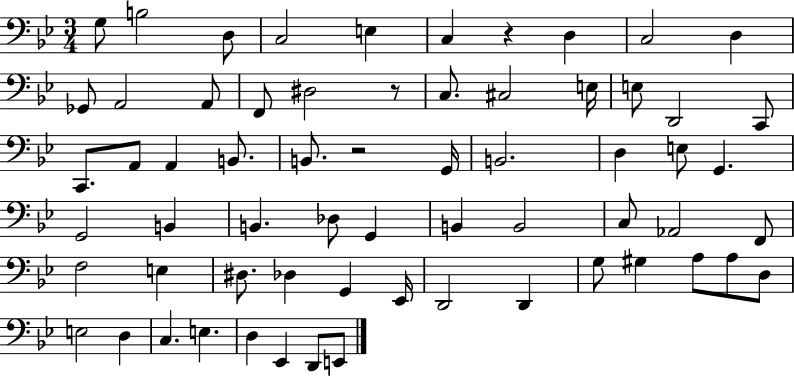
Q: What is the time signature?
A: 3/4